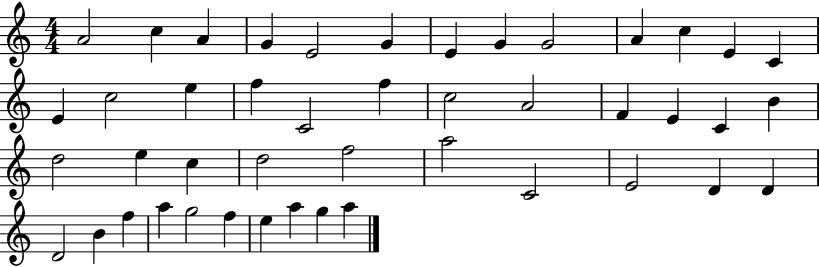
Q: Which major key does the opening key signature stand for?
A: C major